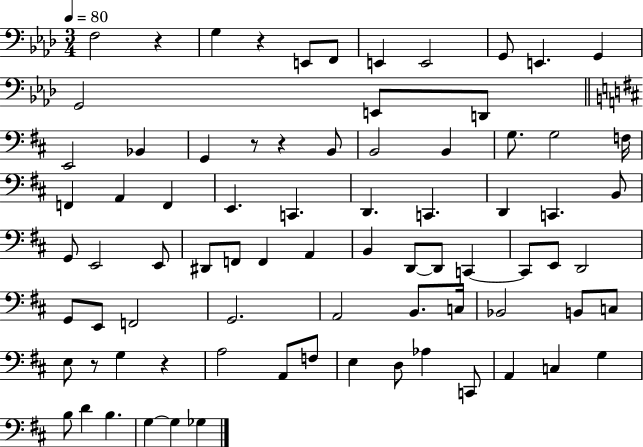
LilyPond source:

{
  \clef bass
  \numericTimeSignature
  \time 3/4
  \key aes \major
  \tempo 4 = 80
  f2 r4 | g4 r4 e,8 f,8 | e,4 e,2 | g,8 e,4. g,4 | \break g,2 e,8 d,8 | \bar "||" \break \key d \major e,2 bes,4 | g,4 r8 r4 b,8 | b,2 b,4 | g8. g2 f16 | \break f,4 a,4 f,4 | e,4. c,4. | d,4. c,4. | d,4 c,4. b,8 | \break g,8 e,2 e,8 | dis,8 f,8 f,4 a,4 | b,4 d,8~ d,8 c,4~ | c,8 e,8 d,2 | \break g,8 e,8 f,2 | g,2. | a,2 b,8. c16 | bes,2 b,8 c8 | \break e8 r8 g4 r4 | a2 a,8 f8 | e4 d8 aes4 c,8 | a,4 c4 g4 | \break b8 d'4 b4. | g4~ g4 ges4 | \bar "|."
}